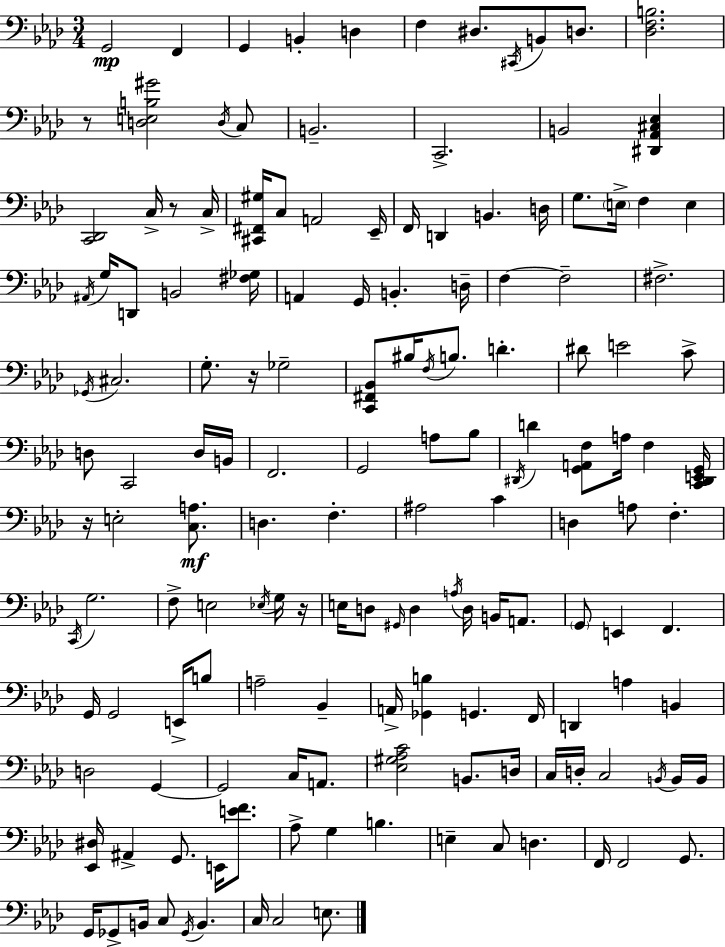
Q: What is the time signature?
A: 3/4